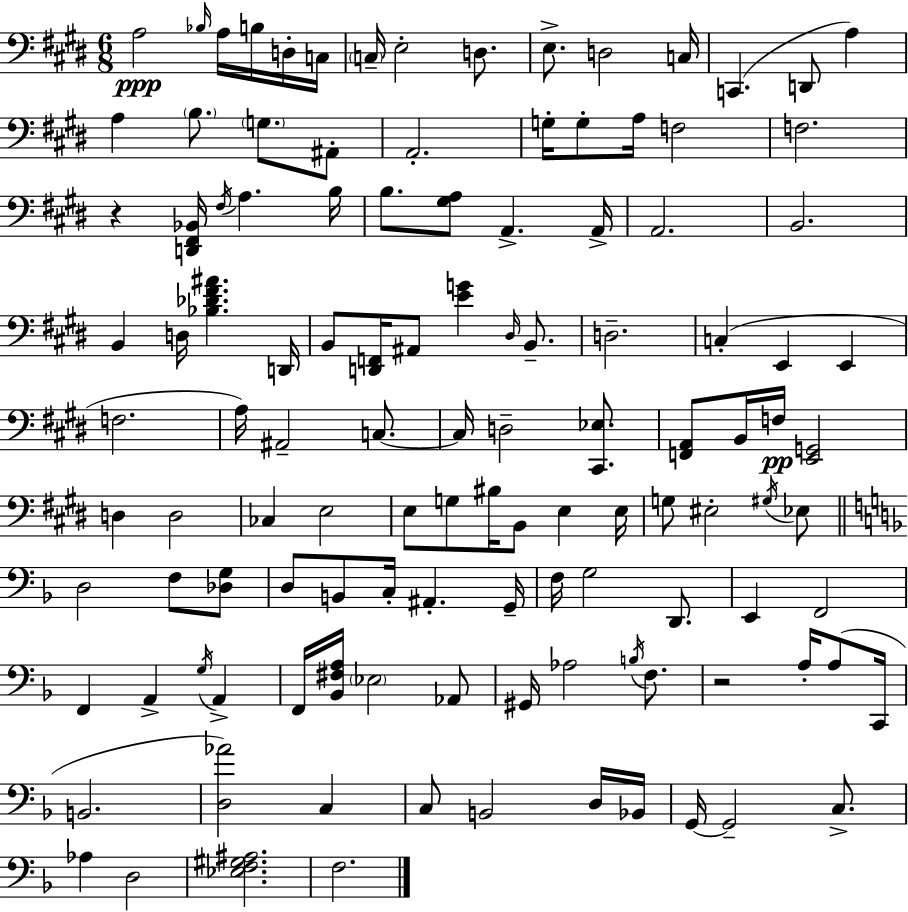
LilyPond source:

{
  \clef bass
  \numericTimeSignature
  \time 6/8
  \key e \major
  a2\ppp \grace { bes16 } a16 b16 d16-. c16 | \parenthesize c16-- e2-. d8. | e8.-> d2 c16 | c,4.( d,8 a4) | \break a4 \parenthesize b8. \parenthesize g8. ais,8-. | a,2.-. | g16-. g8-. a16 f2 | f2. | \break r4 <d, fis, bes,>16 \acciaccatura { fis16 } a4. b16 | b8. <gis a>8 a,4.-> a,16-> | a,2. | b,2. | \break b,4 d16 <bes des' fis' ais'>4. d,16 | b,8 <d, f,>16 ais,8 <e' g'>4 \grace { dis16 } b,8.-- | d2.-- | c4-.( e,4 e,4 | \break f2. | a16) ais,2-- c8.~ | c16 d2-- <cis, ees>8. | <f, a,>8 b,16 f16\pp <e, g,>2 | \break d4 d2 | ces4 e2 | e8 g8 bis16 b,8 e4 e16 | g8 eis2-. \acciaccatura { gis16 } ees8 | \break \bar "||" \break \key d \minor d2 f8 <des g>8 | d8 b,8 c16-. ais,4.-. g,16-- | f16 g2 d,8. | e,4 f,2 | \break f,4 a,4-> \acciaccatura { g16 } a,4-> | f,16 <bes, fis a>16 \parenthesize ees2 aes,8 | gis,16 aes2 \acciaccatura { b16 } f8. | r2 a16-. a8( c,16 | \break b,2. | <d aes'>2) c4 | c8 b,2 d16 bes,16 | g,16~ g,2-- c8.-> | \break aes4 d2 | <ees f gis ais>2. | f2. | \bar "|."
}